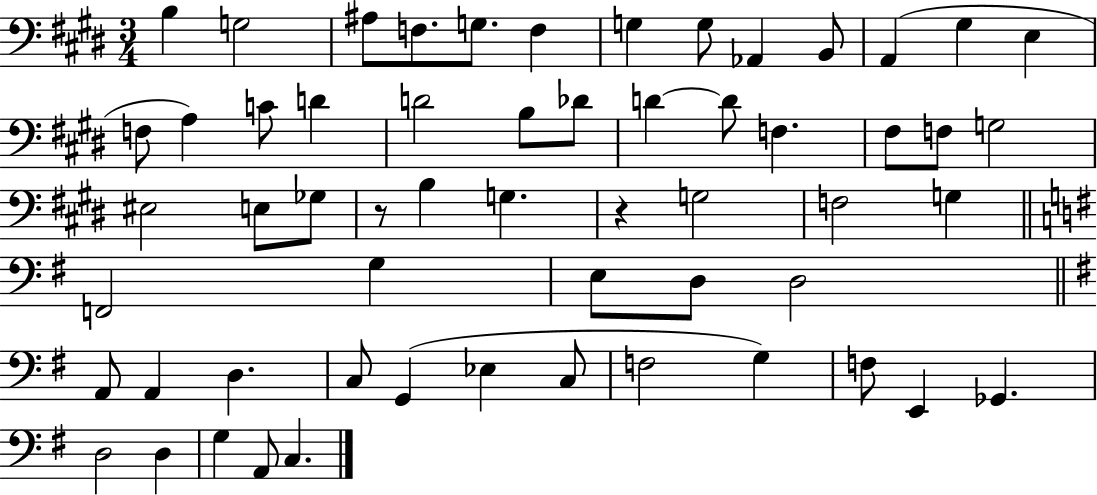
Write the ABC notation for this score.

X:1
T:
M:3/4
L:1/8
K:E clef=bass
B,2 =G,4 | ^A, =F,3/2 =G,3/2 =F,2 | =G,2 =G, _A,,2 B,, | (A,,2 G,2 E,2 |
=F, A,2) =C =D2 | =D4 B, _D | =D2- =D =F,3 | F, =F, =G,4 |
^E,4 =E, _G, | z B,2 =G,3 | z2 =G,4 | =F,4 =G,2 ||
K:G clef=bass
=F,,4 G,2 | E, D, D,4 ||
K:G clef=bass
A,, A,,2 D,3 | C, (G,,2 _E,2 C, | =F,4 G,2) | =F, E,,2 _G,,3 |
D,4 D,2 | G,2 A,, C,3 |]